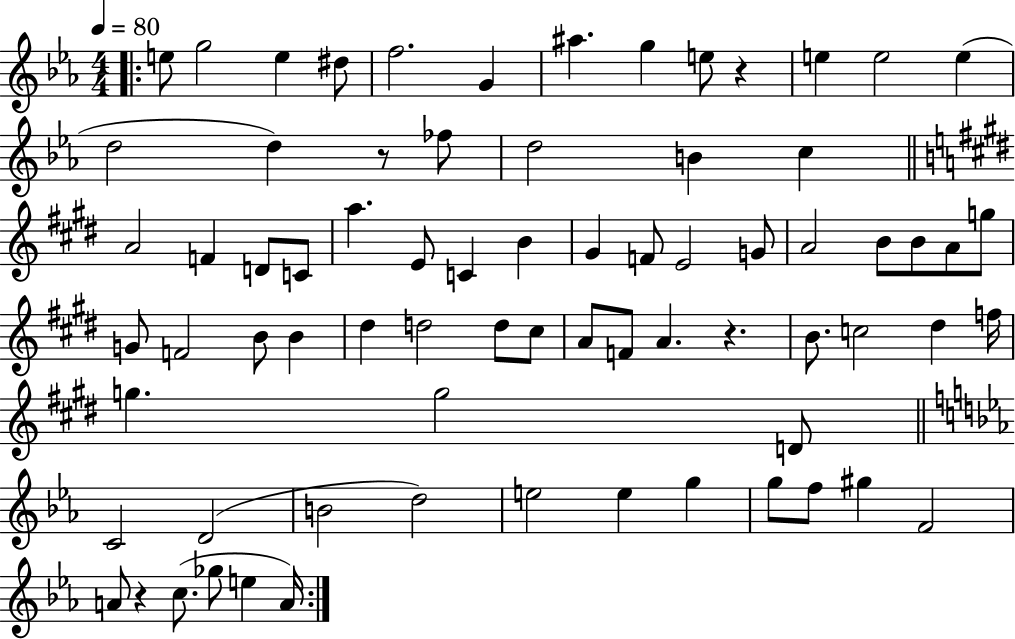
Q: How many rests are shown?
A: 4